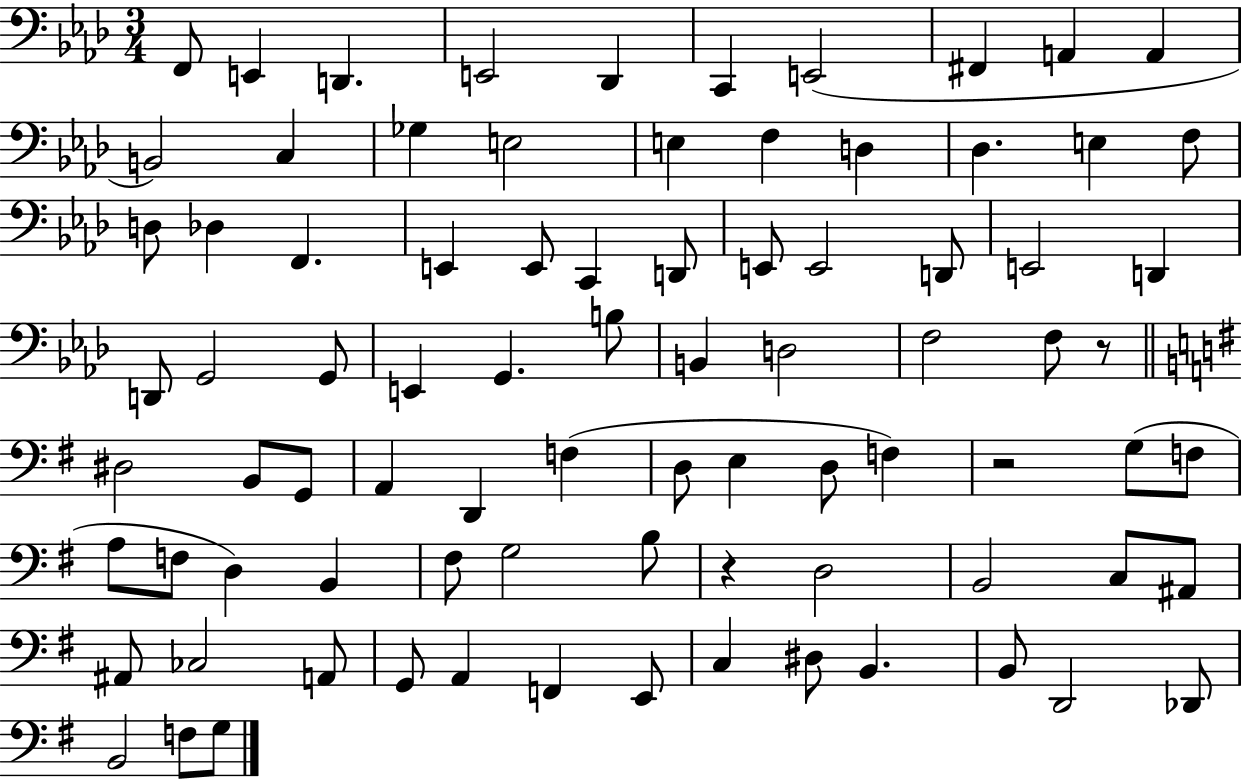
X:1
T:
M:3/4
L:1/8
K:Ab clef=bass
F,, =E,,2 =D,,3 | =E,,4 D,,2 | C,,2 (=E,,4 | ^F,,2 =A,,2 =A,,2 |
=B,,4) C,2 | _G,2 =E,4 | =E,2 F,2 =D,2 | D,3 =E,2 F, |
=D, _D,2 F,,3 | =E,,2 =E,, C,,2 =D,, | =E,, =E,,4 =D,, | =E,,4 =D,,2 |
=D,, G,,4 G,, | =E,,2 G,,3 =B, | =B,,2 =D,4 | F,4 F, z ||
K:Em clef=bass
^D,4 B,, G,, | A,,2 D,,2 (=F,2 | D, E,2 D, =F,2) | z4 (G, =F, |
A, =F, D,2) B,,2 | F, G,4 B, | z2 D,4 | B,,4 C, ^A,, |
^A,, _C,4 =A,, | G,, A,,2 =F,,2 E,, | C,2 ^D, B,,3 | B,, D,,4 _D,, |
B,,4 =F, G, |]